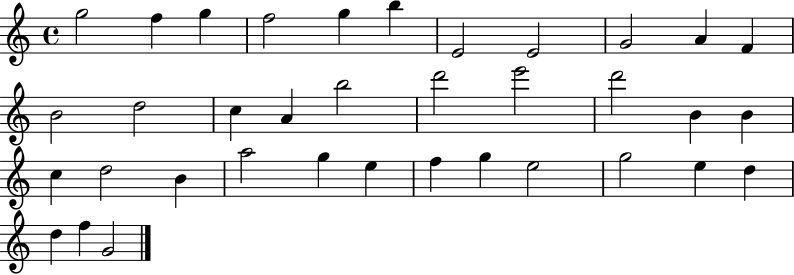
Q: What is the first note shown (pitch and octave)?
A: G5